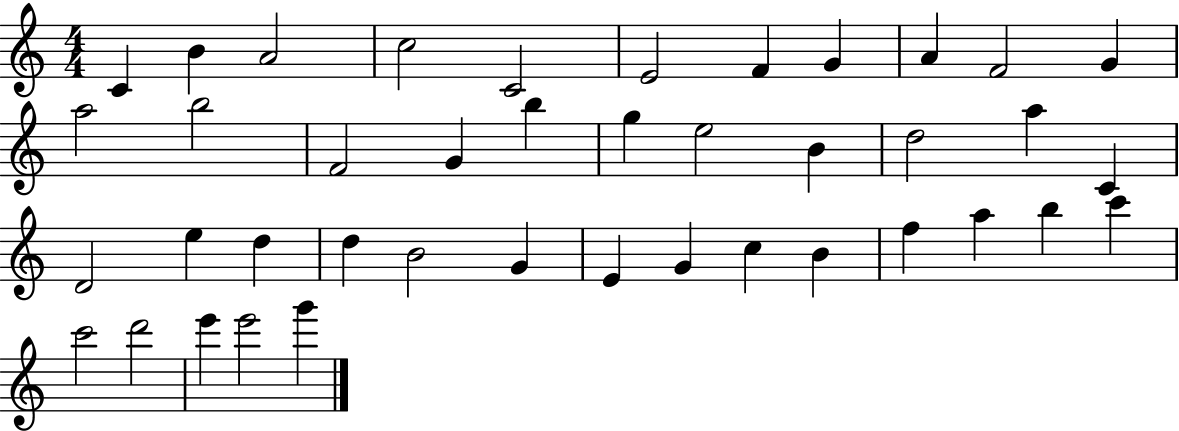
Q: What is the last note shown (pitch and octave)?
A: G6